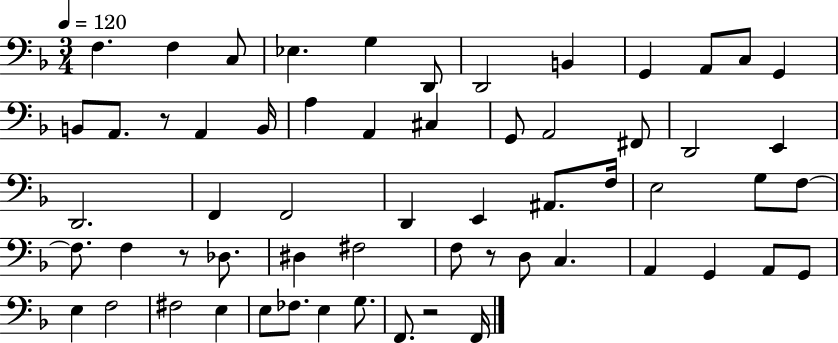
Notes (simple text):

F3/q. F3/q C3/e Eb3/q. G3/q D2/e D2/h B2/q G2/q A2/e C3/e G2/q B2/e A2/e. R/e A2/q B2/s A3/q A2/q C#3/q G2/e A2/h F#2/e D2/h E2/q D2/h. F2/q F2/h D2/q E2/q A#2/e. F3/s E3/h G3/e F3/e F3/e. F3/q R/e Db3/e. D#3/q F#3/h F3/e R/e D3/e C3/q. A2/q G2/q A2/e G2/e E3/q F3/h F#3/h E3/q E3/e Fb3/e. E3/q G3/e. F2/e. R/h F2/s